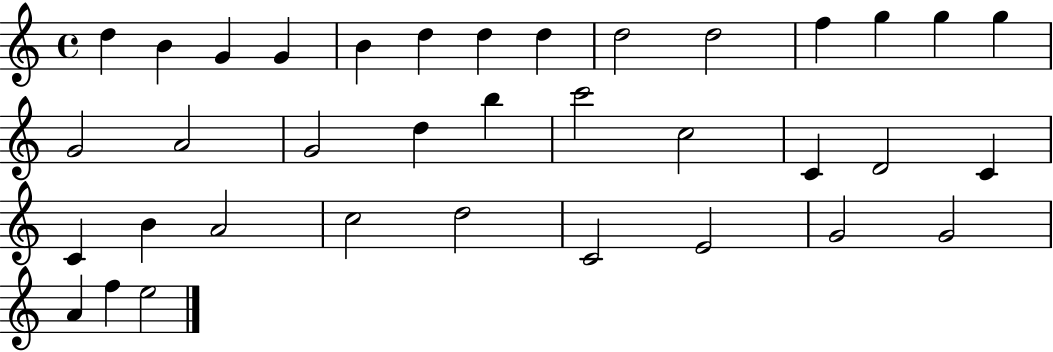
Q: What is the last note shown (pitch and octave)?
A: E5